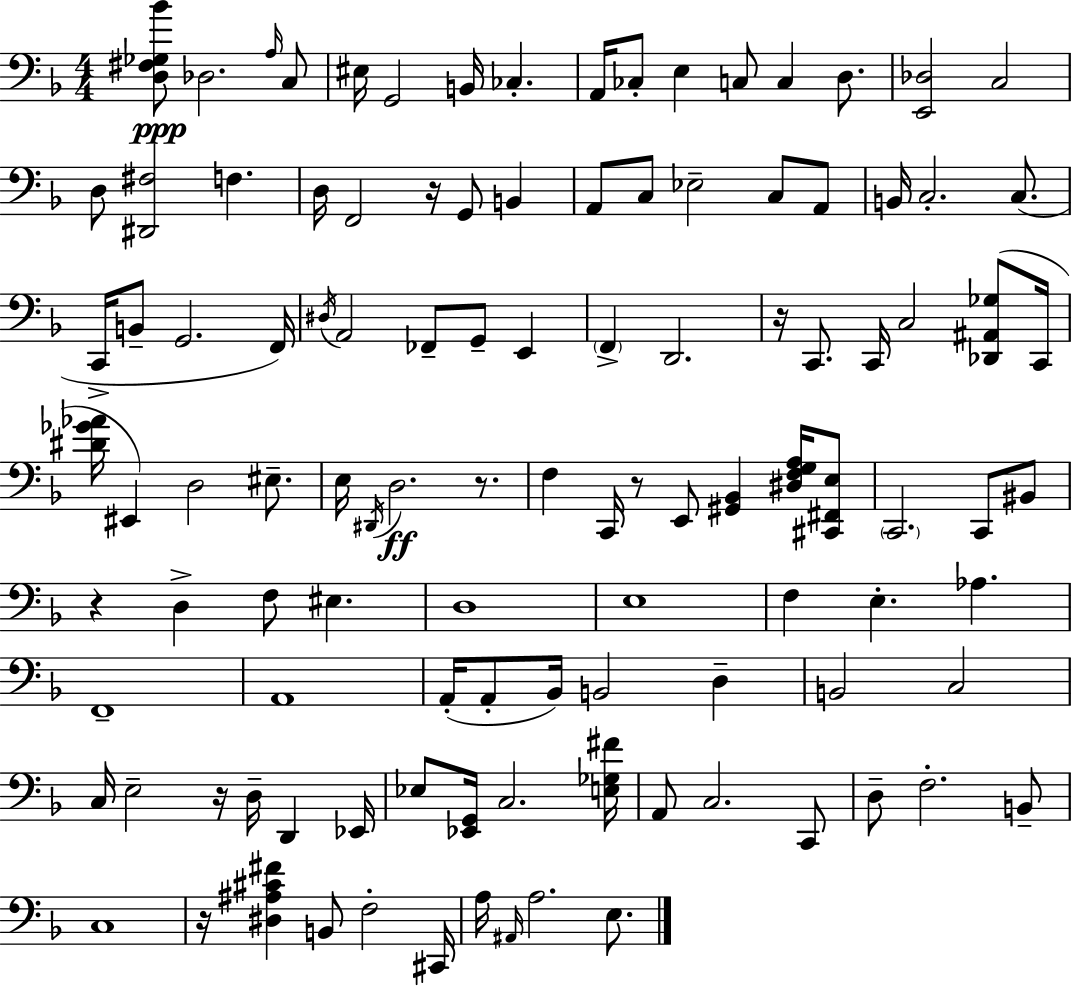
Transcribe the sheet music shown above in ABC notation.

X:1
T:
M:4/4
L:1/8
K:F clef=bass
!ppp![D,^F,_G,B] _D,6 {A,/2} C, | ^E,/2 G,,4 =B,,/2 ._C,3 | A,,/2 ._C, E,2 =C, =C,2 D,3/2 | [E,,_D,]4 C,4 |
D, [^D,,^F,]4 =F,3 | D,/2 F,,4 z/2 G,, =B,,2 | A,, C, !tenuto!_E,4 C, A,, | =B,,/2 .C,6 (C,3/2 |
!accent!C,,/2 !tenuto!=B,, G,,6 F,,/2) | {/^D,/2} A,,4 !tenuto!_F,, !tenuto!G,, E,,2 | !accent!F,,2 D,,6 | z/2 C,,3/2 C,,/2 C,4 ([_D,,^A,,_G,] C,,/2 |
[^D_G_A]/2 ^E,,2) =D,4 !tenuto!^E,3/2 | E,/2 {/^D,,/2} !ff!=D,6 z3/2 | F,2 C,,/2 z E,, [^G,,B,,]2 [^D,F,=G,A,]/2 [^C,,^F,,E,] | C,,6 C,, ^B,, |
z2 !accent!D,2 F, ^E,3 | D,8 | E,8 | F,2 .E,3 _A,3 |
!tenuto!F,,8 | A,,8 | (.A,,/2 .A,, B,,/2) =B,,4 !tenuto!D,2 | =B,,4 C,4 |
C,/2 !tenuto!E,4 z/2 !tenuto!D,/2 D,,2 _E,,/2 | _E, [_E,,G,,]/2 C,6 [=E,_G,^F]/2 | A,, C,6 C,, | !tenuto!D, .F,6 !tenuto!=B,, |
C,8 | z/2 [^D,^A,^C^F]2 =B,, .=F,4 ^C,,/2 | A,/2 {^A,,/2} =A,6 E,3/2 |]